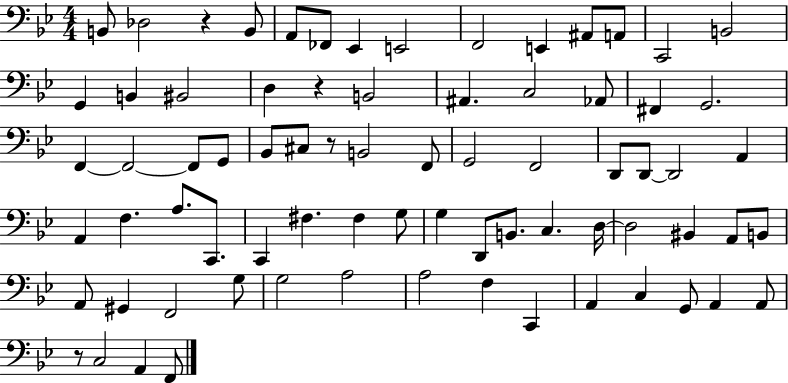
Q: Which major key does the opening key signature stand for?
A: Bb major